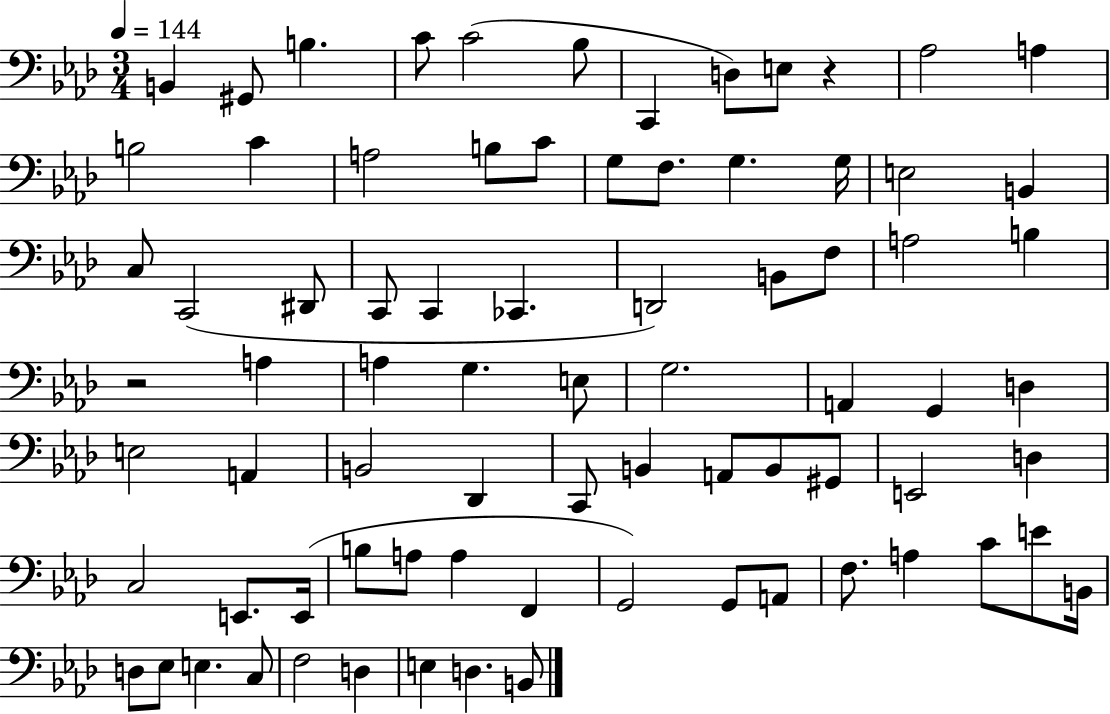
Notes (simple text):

B2/q G#2/e B3/q. C4/e C4/h Bb3/e C2/q D3/e E3/e R/q Ab3/h A3/q B3/h C4/q A3/h B3/e C4/e G3/e F3/e. G3/q. G3/s E3/h B2/q C3/e C2/h D#2/e C2/e C2/q Cb2/q. D2/h B2/e F3/e A3/h B3/q R/h A3/q A3/q G3/q. E3/e G3/h. A2/q G2/q D3/q E3/h A2/q B2/h Db2/q C2/e B2/q A2/e B2/e G#2/e E2/h D3/q C3/h E2/e. E2/s B3/e A3/e A3/q F2/q G2/h G2/e A2/e F3/e. A3/q C4/e E4/e B2/s D3/e Eb3/e E3/q. C3/e F3/h D3/q E3/q D3/q. B2/e